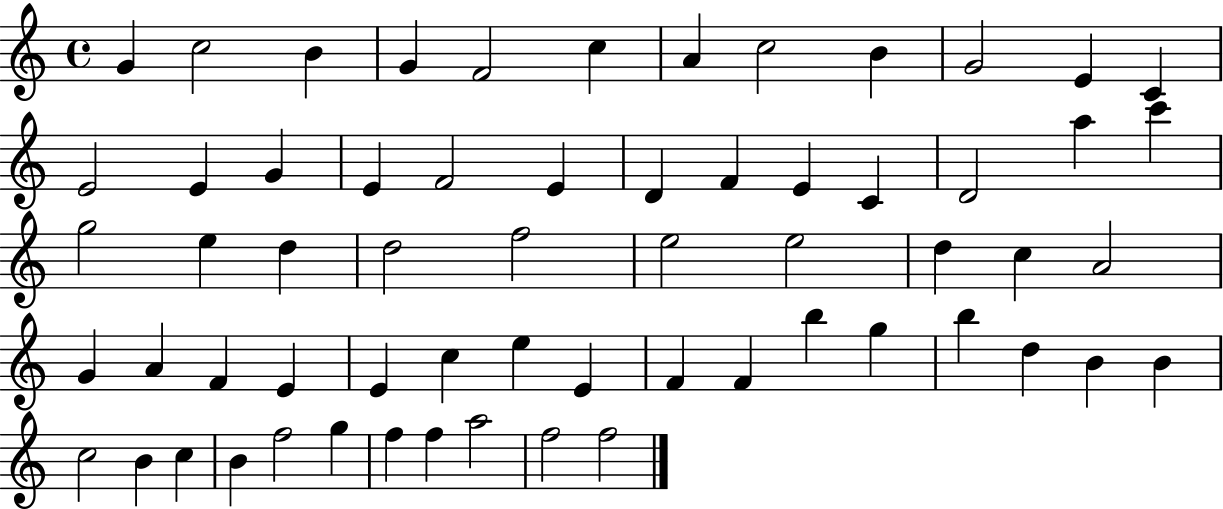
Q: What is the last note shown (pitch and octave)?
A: F5